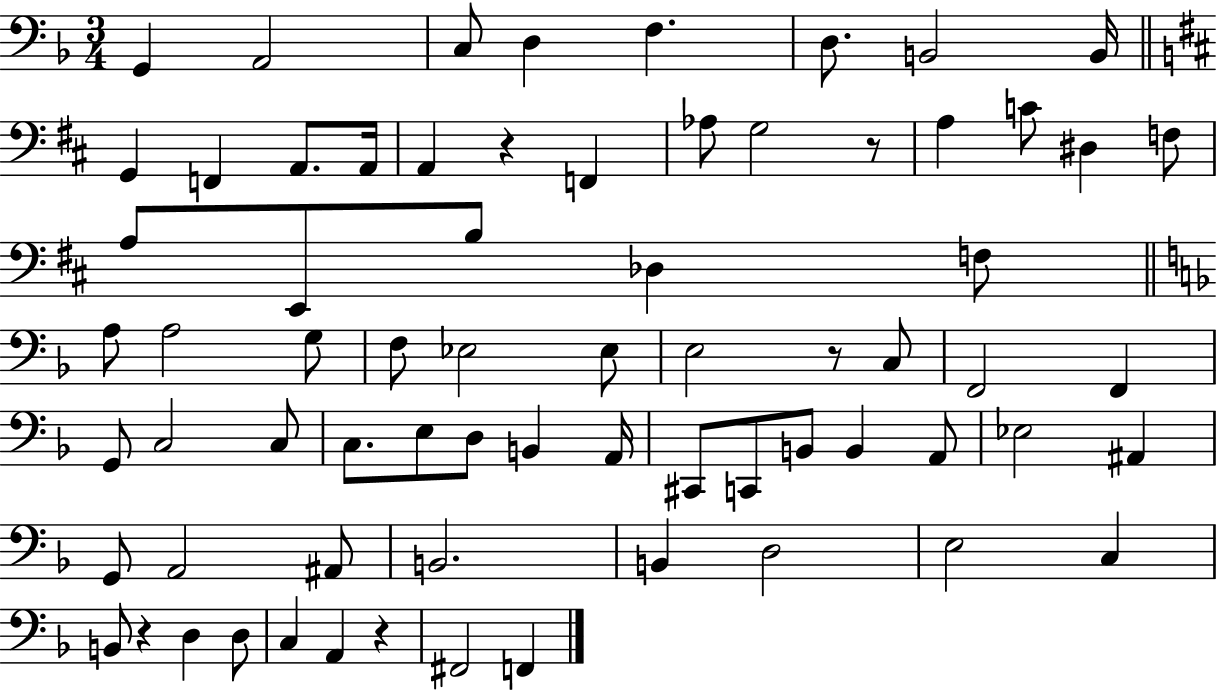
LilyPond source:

{
  \clef bass
  \numericTimeSignature
  \time 3/4
  \key f \major
  g,4 a,2 | c8 d4 f4. | d8. b,2 b,16 | \bar "||" \break \key d \major g,4 f,4 a,8. a,16 | a,4 r4 f,4 | aes8 g2 r8 | a4 c'8 dis4 f8 | \break a8 e,8 b8 des4 f8 | \bar "||" \break \key f \major a8 a2 g8 | f8 ees2 ees8 | e2 r8 c8 | f,2 f,4 | \break g,8 c2 c8 | c8. e8 d8 b,4 a,16 | cis,8 c,8 b,8 b,4 a,8 | ees2 ais,4 | \break g,8 a,2 ais,8 | b,2. | b,4 d2 | e2 c4 | \break b,8 r4 d4 d8 | c4 a,4 r4 | fis,2 f,4 | \bar "|."
}